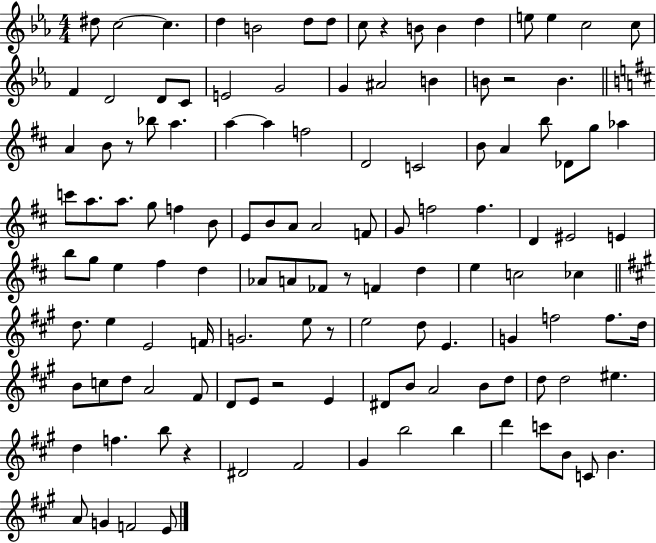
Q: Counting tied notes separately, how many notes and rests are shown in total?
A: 124